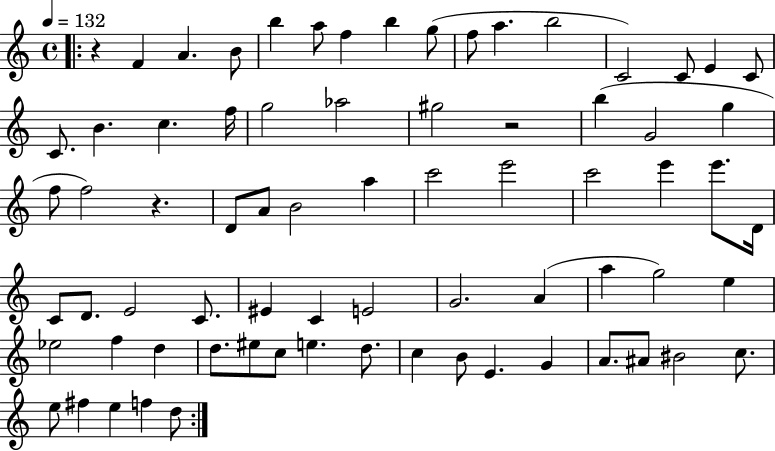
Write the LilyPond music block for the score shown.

{
  \clef treble
  \time 4/4
  \defaultTimeSignature
  \key c \major
  \tempo 4 = 132
  \repeat volta 2 { \bar ".|:" r4 f'4 a'4. b'8 | b''4 a''8 f''4 b''4 g''8( | f''8 a''4. b''2 | c'2) c'8 e'4 c'8 | \break c'8. b'4. c''4. f''16 | g''2 aes''2 | gis''2 r2 | b''4( g'2 g''4 | \break f''8 f''2) r4. | d'8 a'8 b'2 a''4 | c'''2 e'''2 | c'''2 e'''4 e'''8. d'16 | \break c'8 d'8. e'2 c'8. | eis'4 c'4 e'2 | g'2. a'4( | a''4 g''2) e''4 | \break ees''2 f''4 d''4 | d''8. eis''8 c''8 e''4. d''8. | c''4 b'8 e'4. g'4 | a'8. ais'8 bis'2 c''8. | \break e''8 fis''4 e''4 f''4 d''8 | }
}